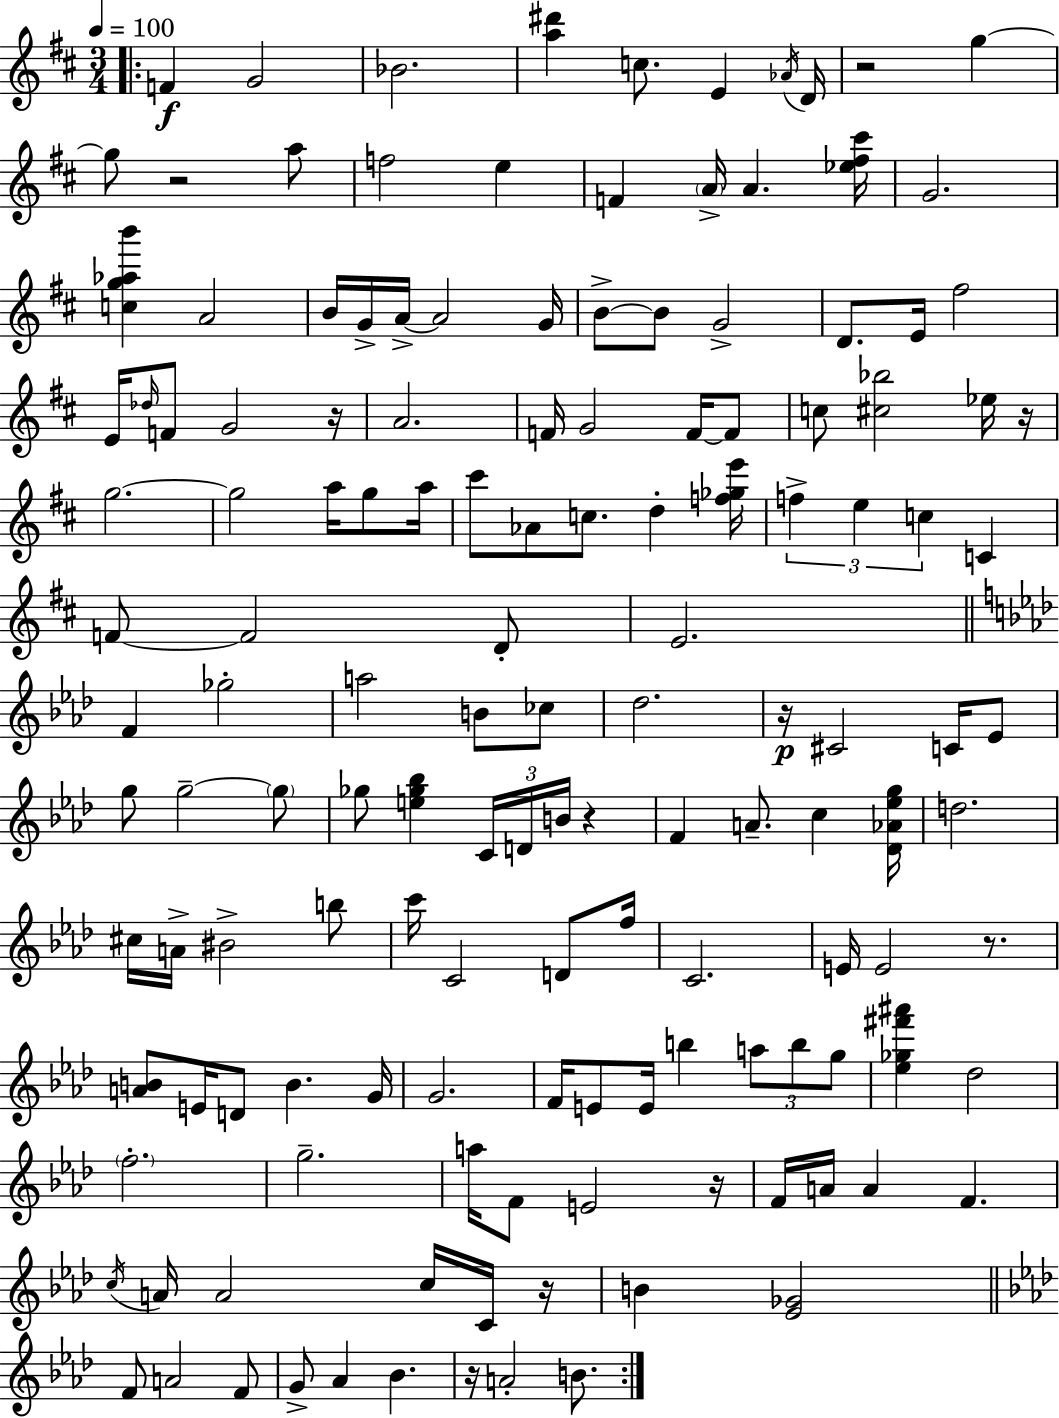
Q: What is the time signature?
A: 3/4